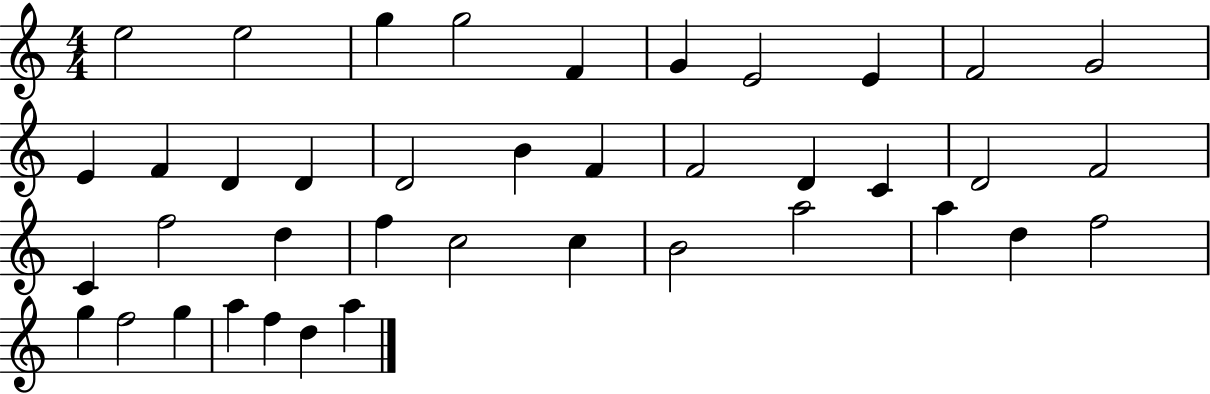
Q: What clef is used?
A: treble